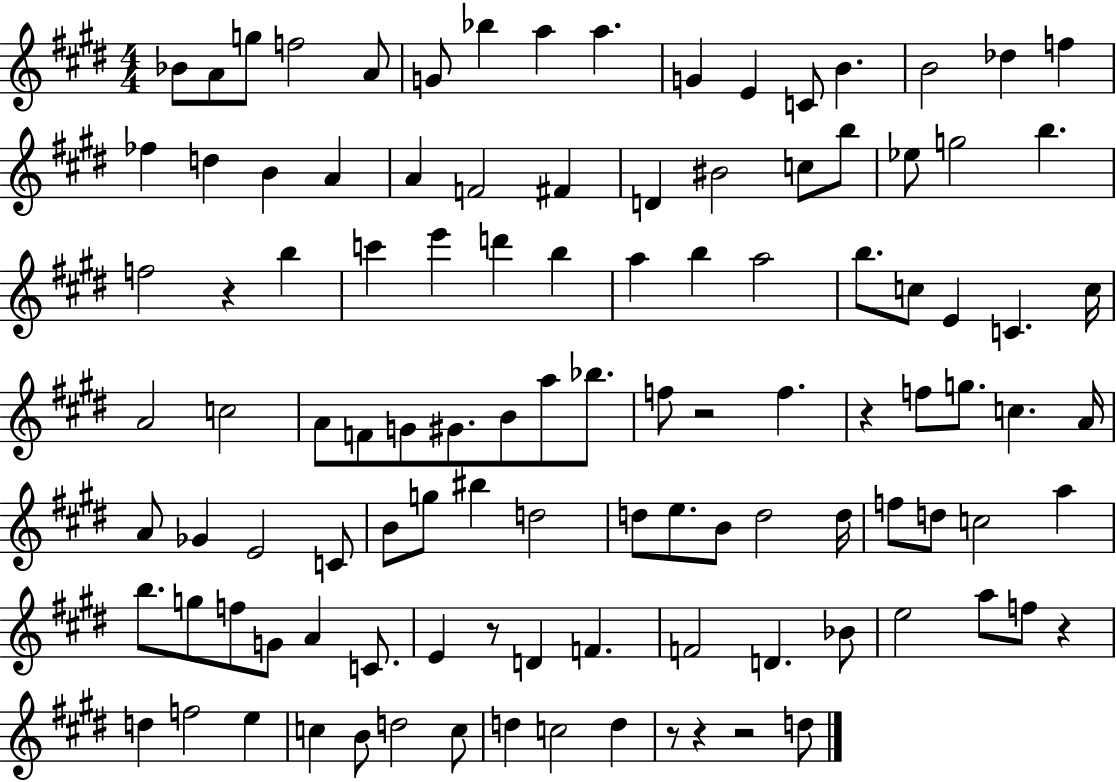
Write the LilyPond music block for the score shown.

{
  \clef treble
  \numericTimeSignature
  \time 4/4
  \key e \major
  bes'8 a'8 g''8 f''2 a'8 | g'8 bes''4 a''4 a''4. | g'4 e'4 c'8 b'4. | b'2 des''4 f''4 | \break fes''4 d''4 b'4 a'4 | a'4 f'2 fis'4 | d'4 bis'2 c''8 b''8 | ees''8 g''2 b''4. | \break f''2 r4 b''4 | c'''4 e'''4 d'''4 b''4 | a''4 b''4 a''2 | b''8. c''8 e'4 c'4. c''16 | \break a'2 c''2 | a'8 f'8 g'8 gis'8. b'8 a''8 bes''8. | f''8 r2 f''4. | r4 f''8 g''8. c''4. a'16 | \break a'8 ges'4 e'2 c'8 | b'8 g''8 bis''4 d''2 | d''8 e''8. b'8 d''2 d''16 | f''8 d''8 c''2 a''4 | \break b''8. g''8 f''8 g'8 a'4 c'8. | e'4 r8 d'4 f'4. | f'2 d'4. bes'8 | e''2 a''8 f''8 r4 | \break d''4 f''2 e''4 | c''4 b'8 d''2 c''8 | d''4 c''2 d''4 | r8 r4 r2 d''8 | \break \bar "|."
}